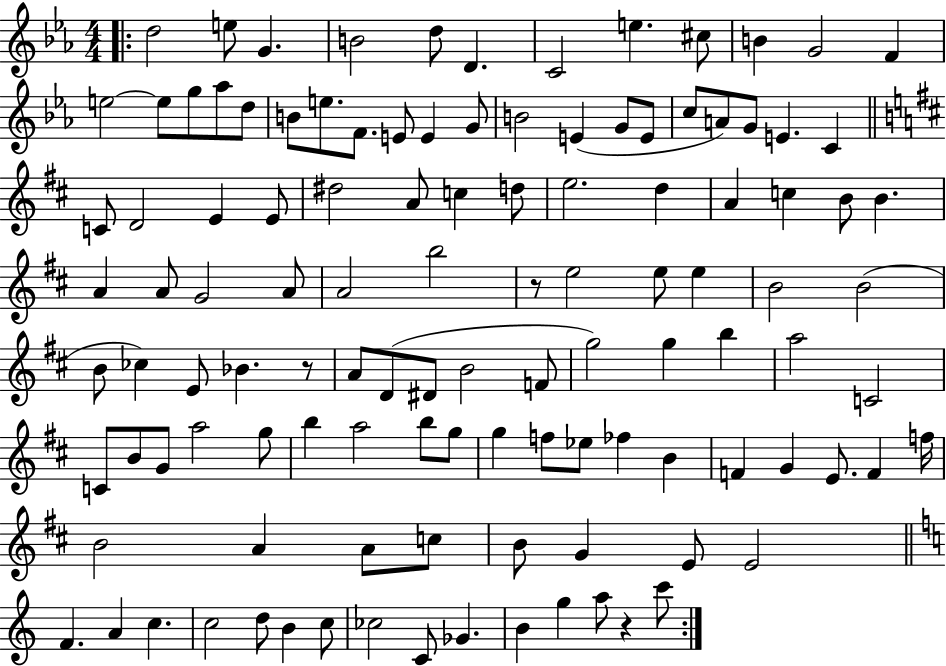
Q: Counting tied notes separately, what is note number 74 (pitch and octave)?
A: G4